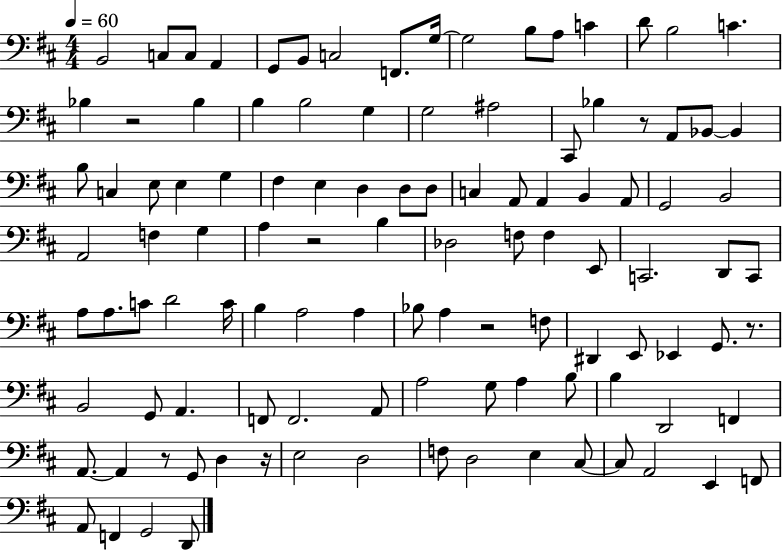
B2/h C3/e C3/e A2/q G2/e B2/e C3/h F2/e. G3/s G3/h B3/e A3/e C4/q D4/e B3/h C4/q. Bb3/q R/h Bb3/q B3/q B3/h G3/q G3/h A#3/h C#2/e Bb3/q R/e A2/e Bb2/e Bb2/q B3/e C3/q E3/e E3/q G3/q F#3/q E3/q D3/q D3/e D3/e C3/q A2/e A2/q B2/q A2/e G2/h B2/h A2/h F3/q G3/q A3/q R/h B3/q Db3/h F3/e F3/q E2/e C2/h. D2/e C2/e A3/e A3/e. C4/e D4/h C4/s B3/q A3/h A3/q Bb3/e A3/q R/h F3/e D#2/q E2/e Eb2/q G2/e. R/e. B2/h G2/e A2/q. F2/e F2/h. A2/e A3/h G3/e A3/q B3/e B3/q D2/h F2/q A2/e. A2/q R/e G2/e D3/q R/s E3/h D3/h F3/e D3/h E3/q C#3/e C#3/e A2/h E2/q F2/e A2/e F2/q G2/h D2/e